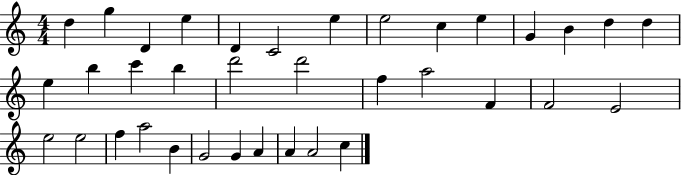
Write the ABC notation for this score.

X:1
T:
M:4/4
L:1/8
K:C
d2 g2 D2 e2 | D2 C4 e2 | e4 c2 e2 | G2 B2 d2 d2 |
e2 b2 c'2 b2 | d'4 d'4 | f2 a4 F2 | F4 E4 |
e4 e4 | f2 a4 B2 | G4 G2 A2 | A2 A4 c2 |]